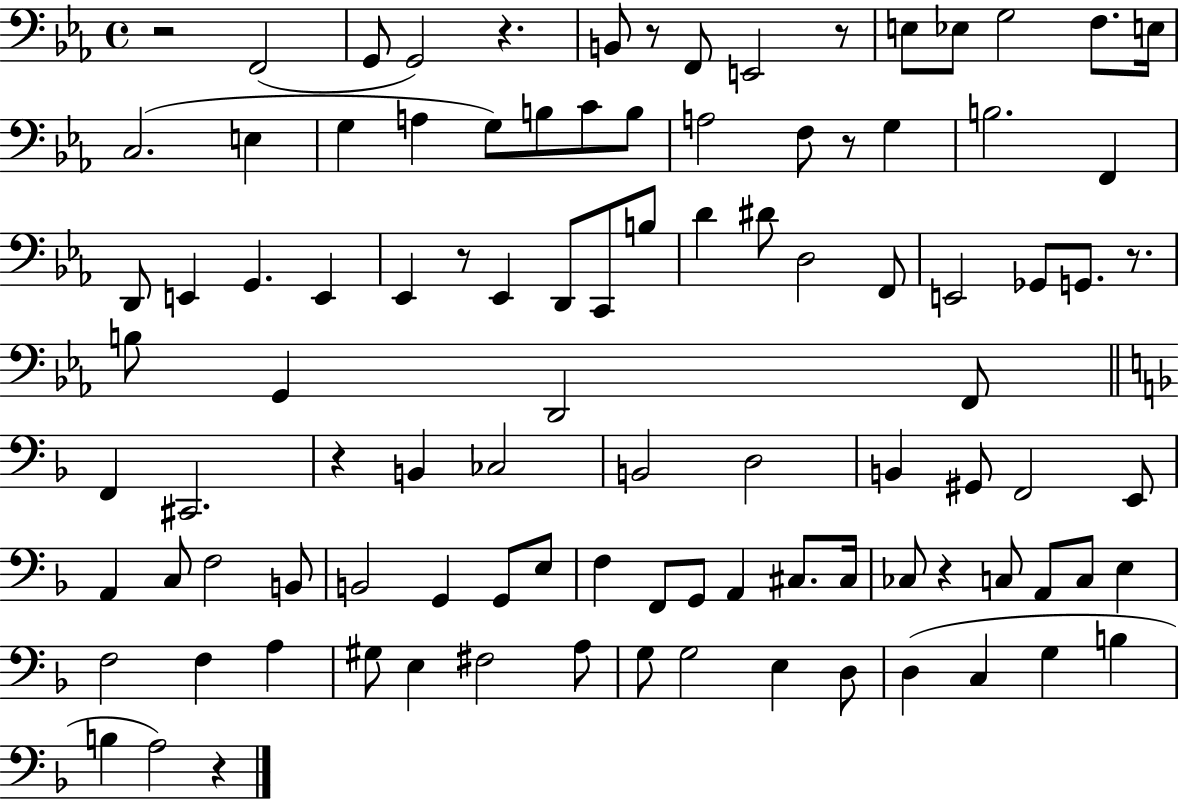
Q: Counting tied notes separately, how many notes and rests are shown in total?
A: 100